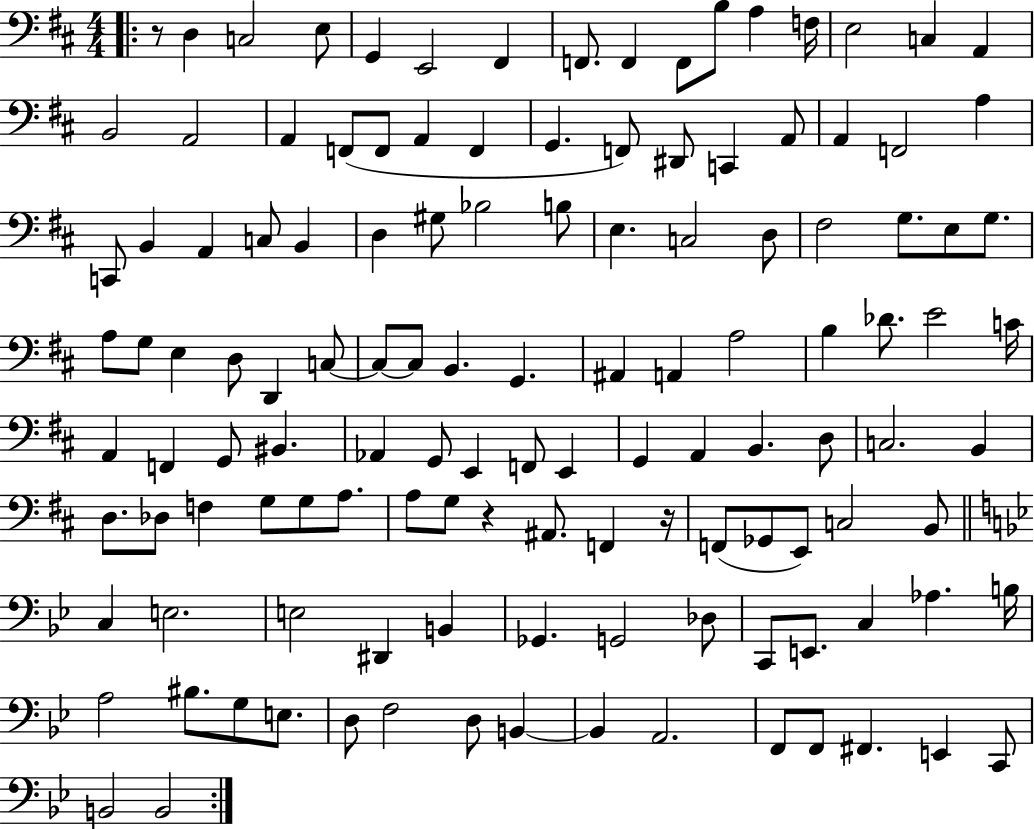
{
  \clef bass
  \numericTimeSignature
  \time 4/4
  \key d \major
  \repeat volta 2 { \bar ".|:" r8 d4 c2 e8 | g,4 e,2 fis,4 | f,8. f,4 f,8 b8 a4 f16 | e2 c4 a,4 | \break b,2 a,2 | a,4 f,8( f,8 a,4 f,4 | g,4. f,8) dis,8 c,4 a,8 | a,4 f,2 a4 | \break c,8 b,4 a,4 c8 b,4 | d4 gis8 bes2 b8 | e4. c2 d8 | fis2 g8. e8 g8. | \break a8 g8 e4 d8 d,4 c8~ | c8~ c8 b,4. g,4. | ais,4 a,4 a2 | b4 des'8. e'2 c'16 | \break a,4 f,4 g,8 bis,4. | aes,4 g,8 e,4 f,8 e,4 | g,4 a,4 b,4. d8 | c2. b,4 | \break d8. des8 f4 g8 g8 a8. | a8 g8 r4 ais,8. f,4 r16 | f,8( ges,8 e,8) c2 b,8 | \bar "||" \break \key bes \major c4 e2. | e2 dis,4 b,4 | ges,4. g,2 des8 | c,8 e,8. c4 aes4. b16 | \break a2 bis8. g8 e8. | d8 f2 d8 b,4~ | b,4 a,2. | f,8 f,8 fis,4. e,4 c,8 | \break b,2 b,2 | }
}